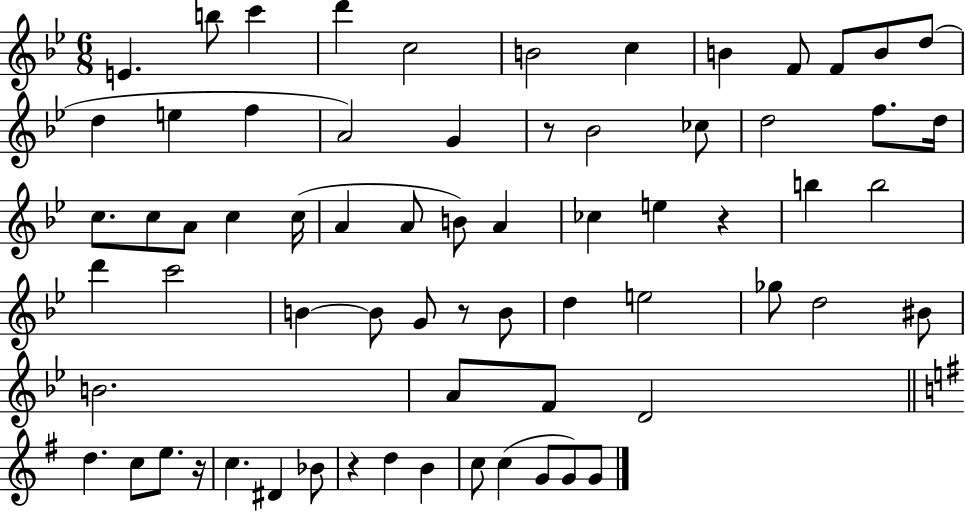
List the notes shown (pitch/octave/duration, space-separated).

E4/q. B5/e C6/q D6/q C5/h B4/h C5/q B4/q F4/e F4/e B4/e D5/e D5/q E5/q F5/q A4/h G4/q R/e Bb4/h Cb5/e D5/h F5/e. D5/s C5/e. C5/e A4/e C5/q C5/s A4/q A4/e B4/e A4/q Cb5/q E5/q R/q B5/q B5/h D6/q C6/h B4/q B4/e G4/e R/e B4/e D5/q E5/h Gb5/e D5/h B#4/e B4/h. A4/e F4/e D4/h D5/q. C5/e E5/e. R/s C5/q. D#4/q Bb4/e R/q D5/q B4/q C5/e C5/q G4/e G4/e G4/e